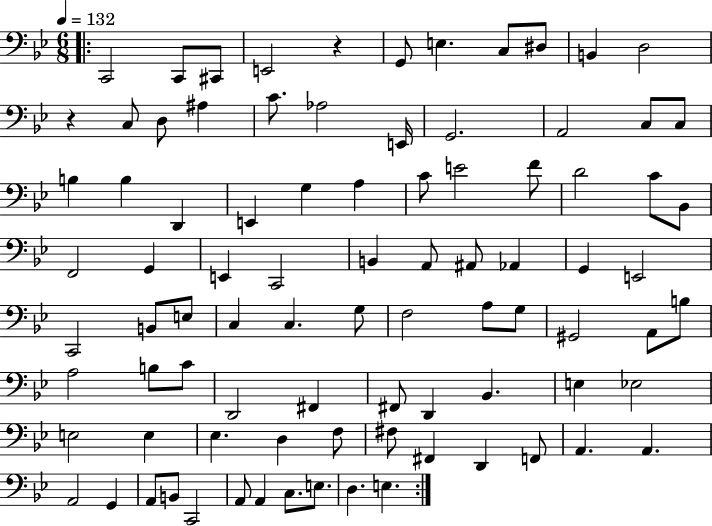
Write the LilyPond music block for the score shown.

{
  \clef bass
  \numericTimeSignature
  \time 6/8
  \key bes \major
  \tempo 4 = 132
  \repeat volta 2 { \bar ".|:" c,2 c,8 cis,8 | e,2 r4 | g,8 e4. c8 dis8 | b,4 d2 | \break r4 c8 d8 ais4 | c'8. aes2 e,16 | g,2. | a,2 c8 c8 | \break b4 b4 d,4 | e,4 g4 a4 | c'8 e'2 f'8 | d'2 c'8 bes,8 | \break f,2 g,4 | e,4 c,2 | b,4 a,8 ais,8 aes,4 | g,4 e,2 | \break c,2 b,8 e8 | c4 c4. g8 | f2 a8 g8 | gis,2 a,8 b8 | \break a2 b8 c'8 | d,2 fis,4 | fis,8 d,4 bes,4. | e4 ees2 | \break e2 e4 | ees4. d4 f8 | fis8 fis,4 d,4 f,8 | a,4. a,4. | \break a,2 g,4 | a,8 b,8 c,2 | a,8 a,4 c8. e8. | d4. e4. | \break }
}